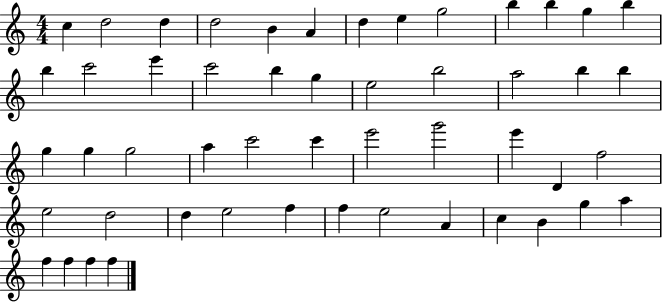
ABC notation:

X:1
T:
M:4/4
L:1/8
K:C
c2 d4 d2 | d4 B2 A2 | d2 e2 g4 | b2 b2 g2 b2 |
b2 c'4 e'2 | c'4 b2 g2 | e4 b4 | a4 b2 b2 |
g2 g2 g4 | a2 c'4 c'2 | e'4 g'4 | e'2 D2 f4 |
e4 d4 | d2 e4 f2 | f2 e4 A2 | c2 B2 g2 a2 |
f2 f2 f2 f2 |]